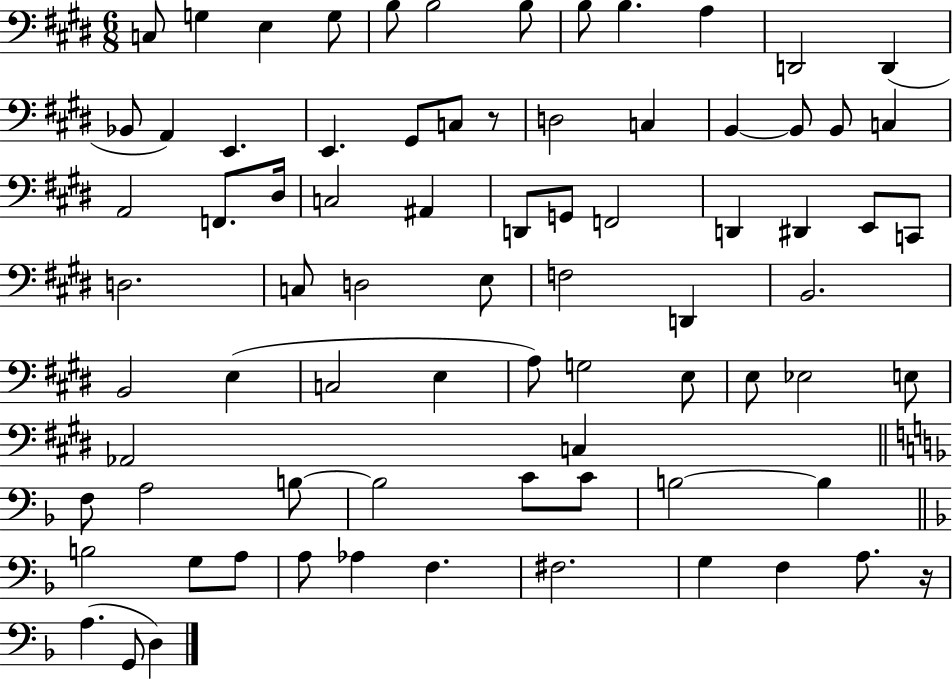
X:1
T:
M:6/8
L:1/8
K:E clef=bass
=C, =G,2 E,2 =G, | B, B,4 B, | B, B,3 A,2 | =D,,4 (=D,,2 |
_B,, A,,2) E,,3 | E,,3 G,, =C, z | =D,4 =C,2 | B,,2- B,, B,, =C,2 |
A,,4 =F,,3/2 D,/2 | =C,4 ^A,,2 | =D,, =G,, =F,,4 | =D,,2 ^D,,2 E,, =C,, |
=D,6 | =C, =D,4 E, | =F,4 =D,,2 | B,,6 |
B,,4 (E,2 | =C,4 E,2 | A,) =G,4 E, | E, _E,4 =E, |
_A,,4 =C,2 ||
K:F clef=bass
F, A,4 =B,- | =B,4 C C | =B,4- =B,2 ||
K:F clef=bass
=B,4 G, A, | A, _A,2 F,3 | ^F,6 | G,2 F,2 A,3/2 z/2 |
(A,3 G,, D,2) |]